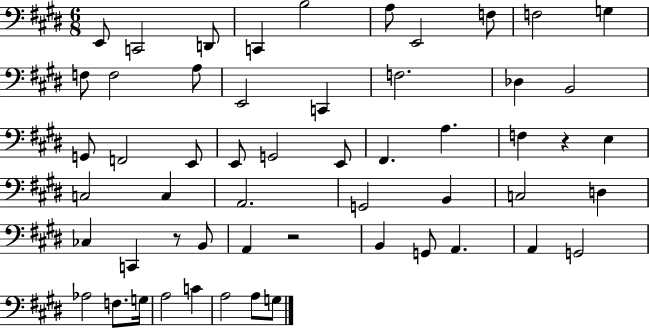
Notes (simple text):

E2/e C2/h D2/e C2/q B3/h A3/e E2/h F3/e F3/h G3/q F3/e F3/h A3/e E2/h C2/q F3/h. Db3/q B2/h G2/e F2/h E2/e E2/e G2/h E2/e F#2/q. A3/q. F3/q R/q E3/q C3/h C3/q A2/h. G2/h B2/q C3/h D3/q Cb3/q C2/q R/e B2/e A2/q R/h B2/q G2/e A2/q. A2/q G2/h Ab3/h F3/e. G3/s A3/h C4/q A3/h A3/e G3/e